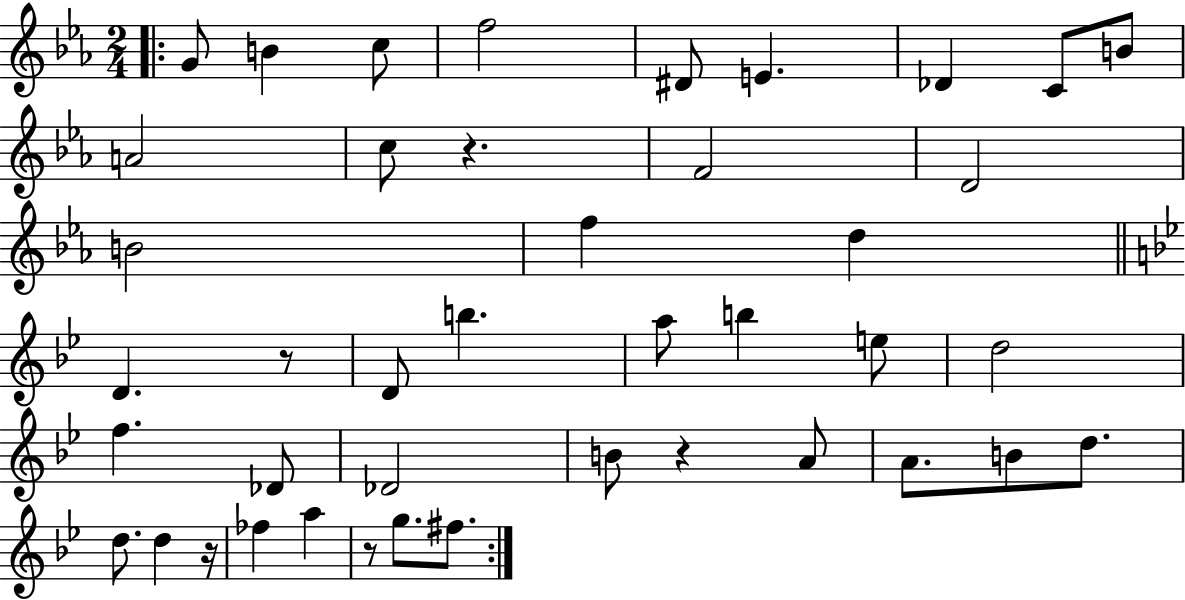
G4/e B4/q C5/e F5/h D#4/e E4/q. Db4/q C4/e B4/e A4/h C5/e R/q. F4/h D4/h B4/h F5/q D5/q D4/q. R/e D4/e B5/q. A5/e B5/q E5/e D5/h F5/q. Db4/e Db4/h B4/e R/q A4/e A4/e. B4/e D5/e. D5/e. D5/q R/s Fb5/q A5/q R/e G5/e. F#5/e.